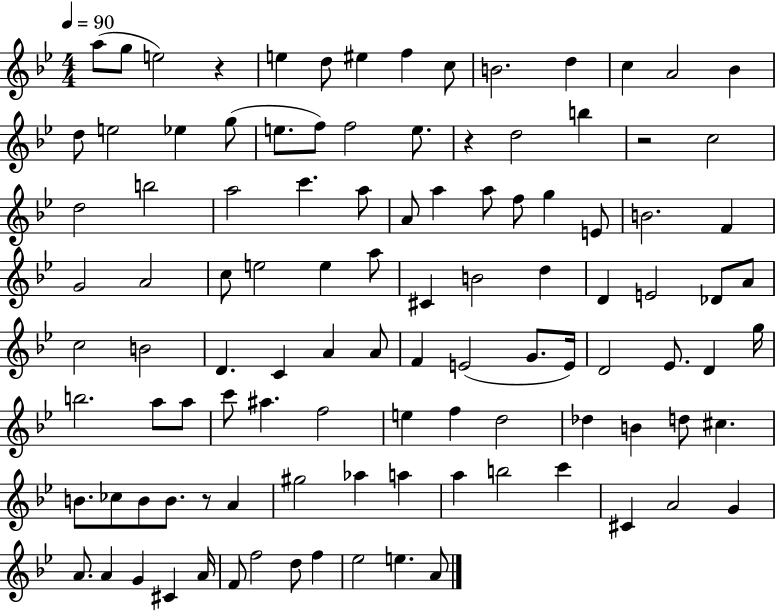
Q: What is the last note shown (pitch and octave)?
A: A4